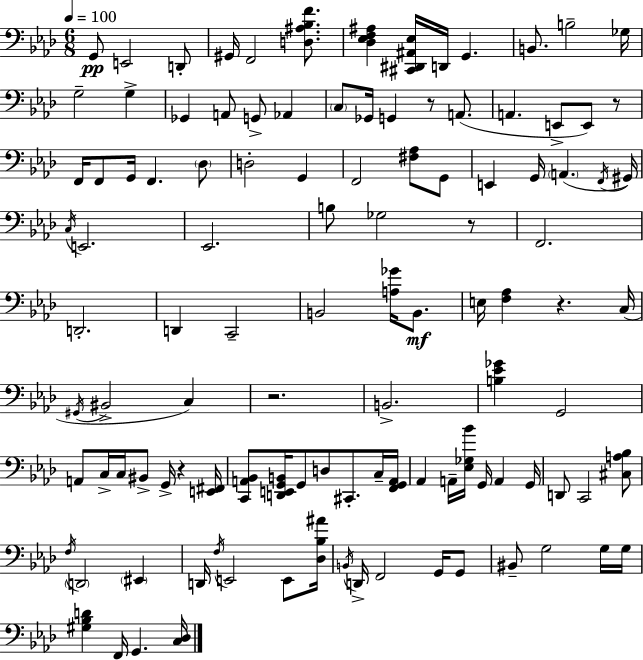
{
  \clef bass
  \numericTimeSignature
  \time 6/8
  \key aes \major
  \tempo 4 = 100
  g,8\pp e,2 d,8-. | gis,16 f,2 <d ais bes f'>8. | <des ees f ais>4 <cis, dis, ais, ees>16 d,16 g,4. | b,8. b2-- ges16 | \break g2-- g4-> | ges,4 a,8 g,8-> aes,4 | \parenthesize c8 ges,16 g,4 r8 a,8.( | a,4. e,8-> e,8) r8 | \break f,16 f,8 g,16 f,4. \parenthesize des8 | d2-. g,4 | f,2 <fis aes>8 g,8 | e,4 g,16 \parenthesize a,4.( \acciaccatura { f,16 } gis,16) | \break \acciaccatura { c16 } e,2. | ees,2. | b8 ges2 r8 | f,2. | \break d,2.-. | d,4 c,2-- | b,2 <a ges'>16 b,8.\mf | e16 <f aes>4 r4. c16( | \break \acciaccatura { gis,16 } bis,2-> c4) | r2. | b,2.-> | <b ees' ges'>4 g,2 | \break a,8 c16-> c16 bis,8-> g,16-> r4 <e, fis,>16 | <c, a, bes,>8 <d, e, g, b,>16 g,8 d8 cis,8.-. c16-- <f, g, a,>16 | aes,4 a,16-- <ees ges bes'>16 g,16 a,4 g,16 | d,8 c,2 <cis a bes>8 | \break \acciaccatura { f16 } \parenthesize d,2 \parenthesize eis,4 | d,16 \acciaccatura { f16 } e,2 e,8 <des bes ais'>16 | \acciaccatura { b,16 } d,16-> f,2 g,16 g,8 | bis,8-- g2 g16 g16 | \break <gis bes d'>4 f,16 g,4. <c des>16 | \bar "|."
}